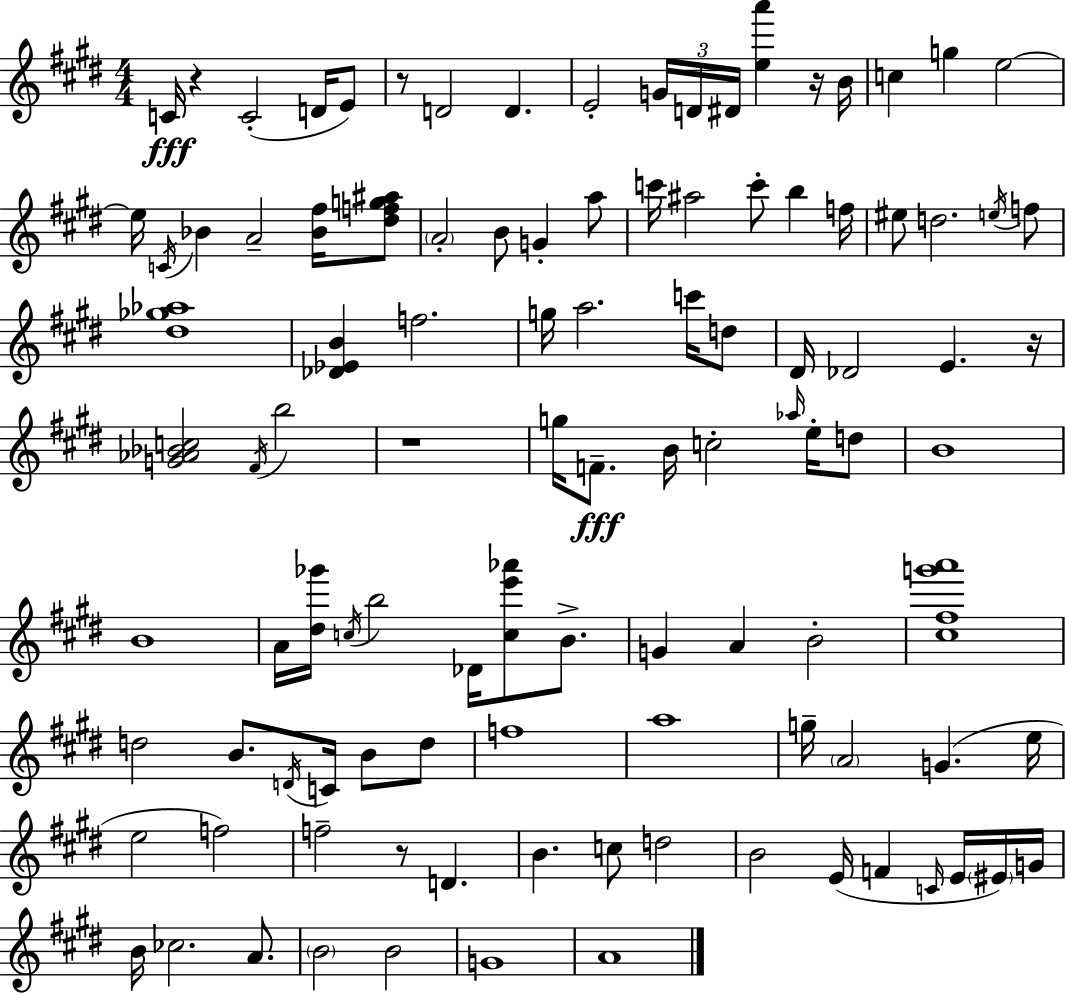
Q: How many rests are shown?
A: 6